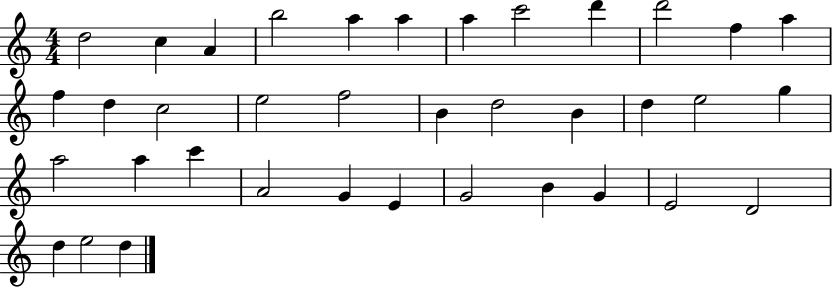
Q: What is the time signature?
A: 4/4